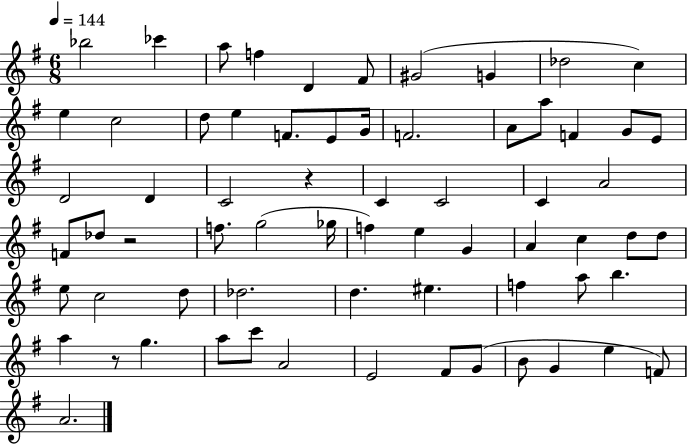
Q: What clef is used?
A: treble